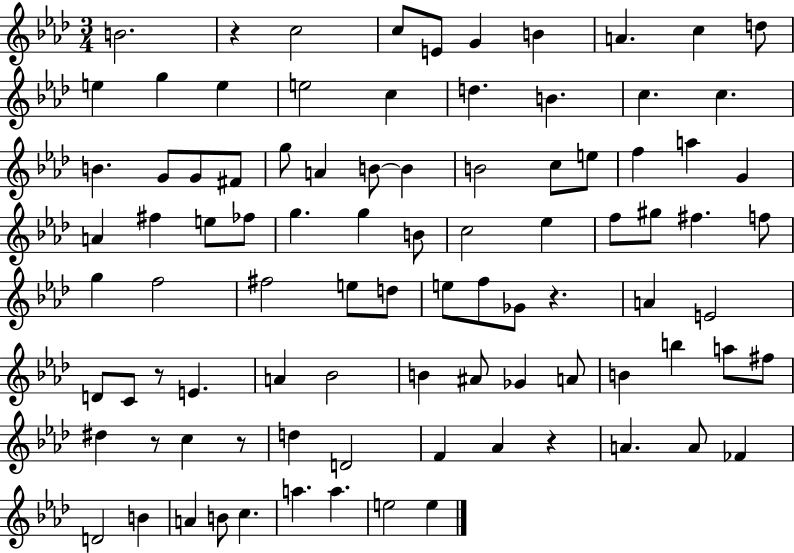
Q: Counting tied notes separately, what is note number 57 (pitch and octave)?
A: C4